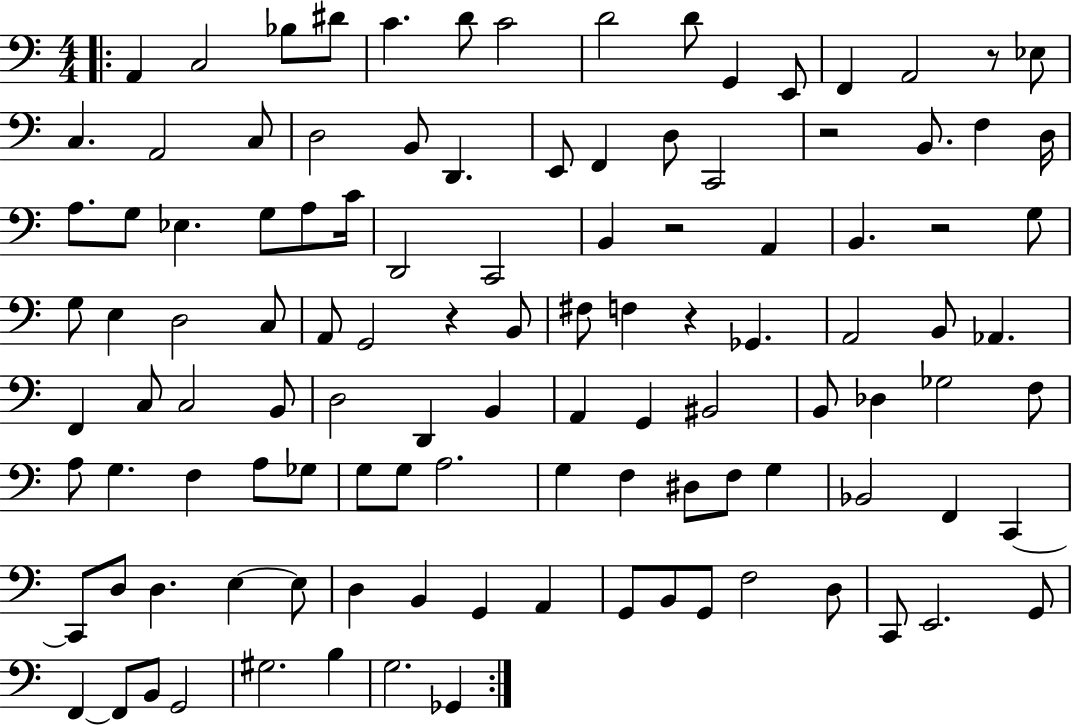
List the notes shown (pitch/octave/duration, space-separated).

A2/q C3/h Bb3/e D#4/e C4/q. D4/e C4/h D4/h D4/e G2/q E2/e F2/q A2/h R/e Eb3/e C3/q. A2/h C3/e D3/h B2/e D2/q. E2/e F2/q D3/e C2/h R/h B2/e. F3/q D3/s A3/e. G3/e Eb3/q. G3/e A3/e C4/s D2/h C2/h B2/q R/h A2/q B2/q. R/h G3/e G3/e E3/q D3/h C3/e A2/e G2/h R/q B2/e F#3/e F3/q R/q Gb2/q. A2/h B2/e Ab2/q. F2/q C3/e C3/h B2/e D3/h D2/q B2/q A2/q G2/q B#2/h B2/e Db3/q Gb3/h F3/e A3/e G3/q. F3/q A3/e Gb3/e G3/e G3/e A3/h. G3/q F3/q D#3/e F3/e G3/q Bb2/h F2/q C2/q C2/e D3/e D3/q. E3/q E3/e D3/q B2/q G2/q A2/q G2/e B2/e G2/e F3/h D3/e C2/e E2/h. G2/e F2/q F2/e B2/e G2/h G#3/h. B3/q G3/h. Gb2/q